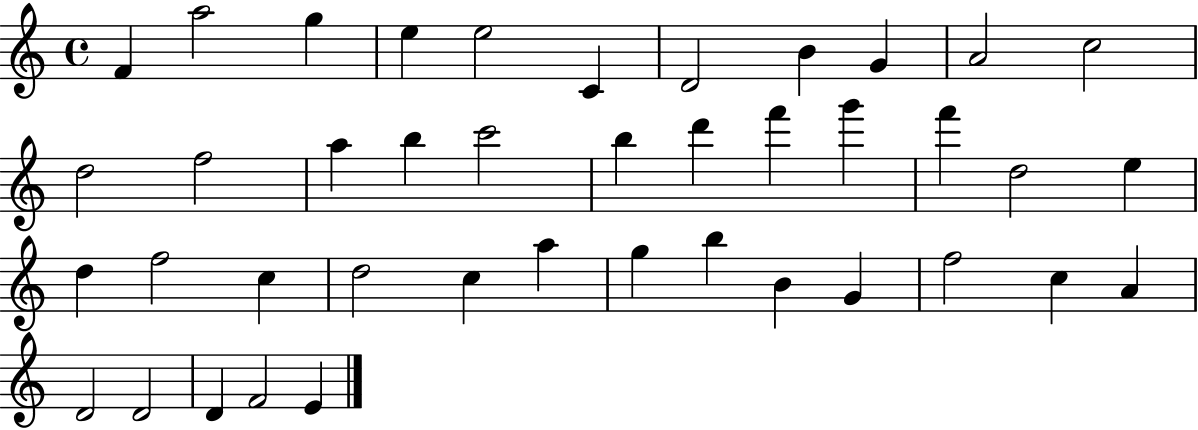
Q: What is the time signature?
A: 4/4